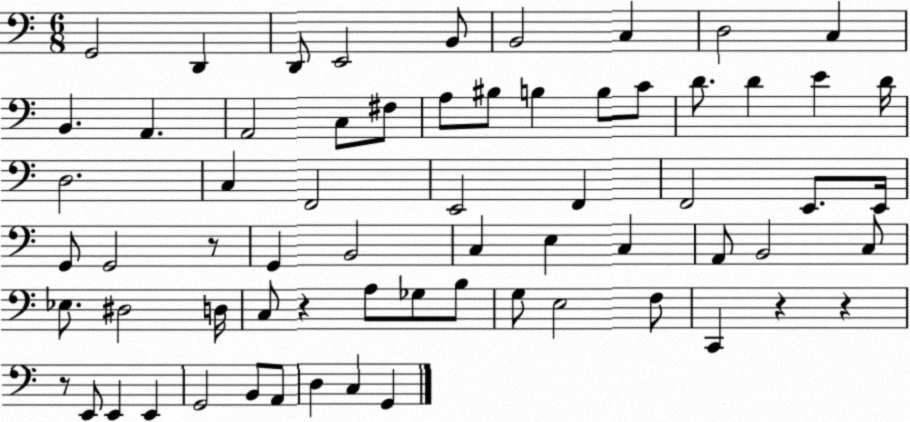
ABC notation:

X:1
T:
M:6/8
L:1/8
K:C clef=bass
G,,4 D,,2 | D,, E,,4 B,, | B,,4 C,2 | D,4 C,2 |
B,,3 A,,3 | A,,4 C, ^F, | A, ^B, =B,2 =B, C | D3/2 D2 E2 D/2 |
D,6 | C,2 F,,4 | E,,4 F,,2 | F,,4 E,,3/2 E,,/2 |
G,, G,,4 z | G,,2 B,,4 | C,2 E,2 C,2 | A,, B,,4 C, |
_E,3/2 ^D,4 =D,/2 | C, z2 A, _G, B, | G, E,4 F, | C,,2 z2 z2 |
z E,, E,,2 E,,2 | G,,4 B,, A,, | D,2 C,2 G,,2 |]